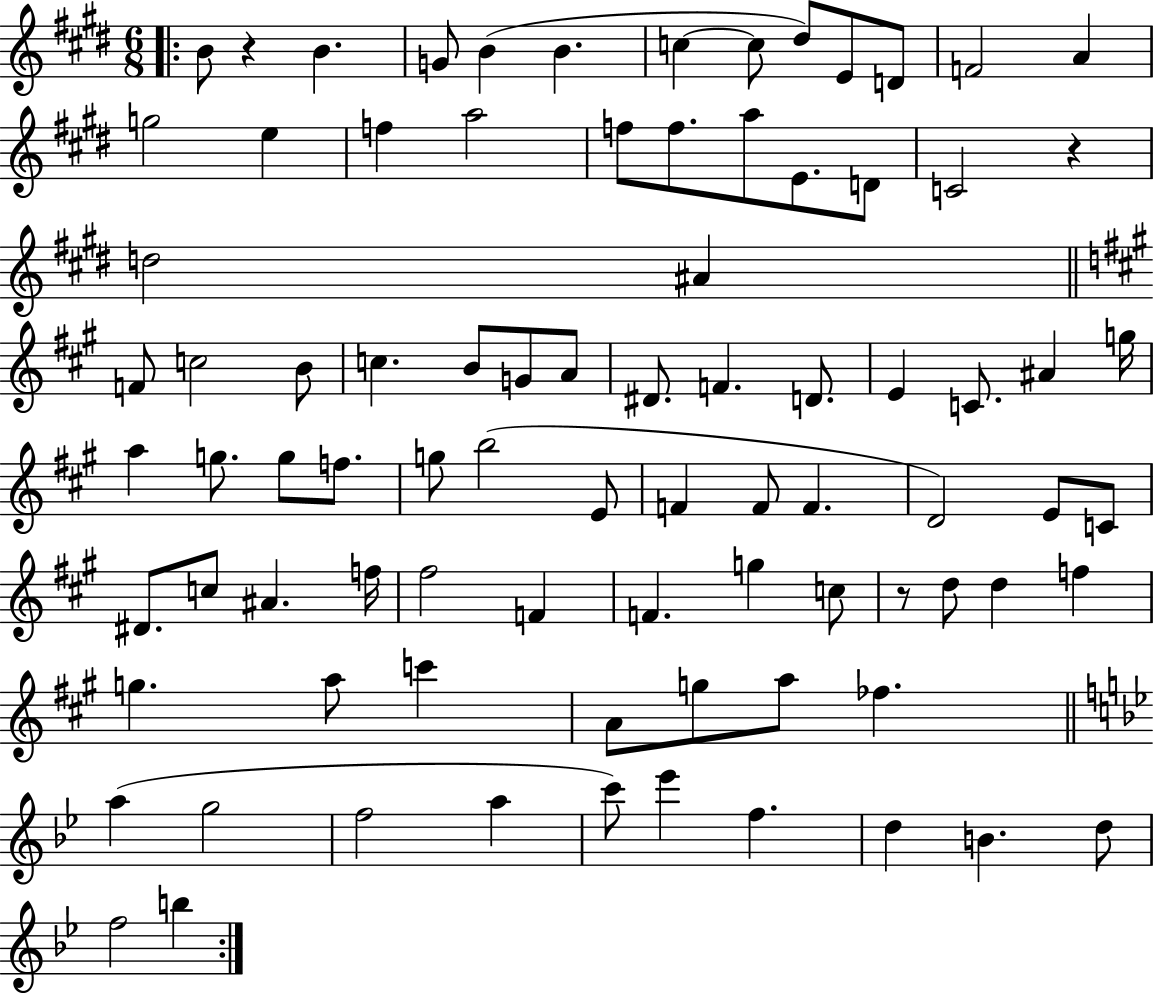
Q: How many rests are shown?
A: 3